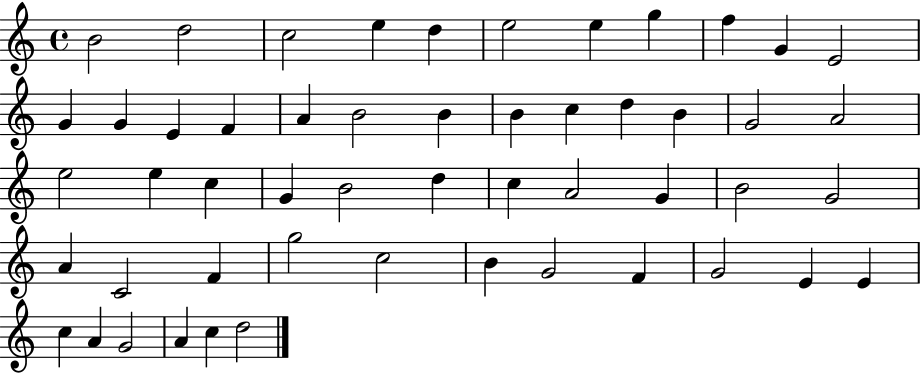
B4/h D5/h C5/h E5/q D5/q E5/h E5/q G5/q F5/q G4/q E4/h G4/q G4/q E4/q F4/q A4/q B4/h B4/q B4/q C5/q D5/q B4/q G4/h A4/h E5/h E5/q C5/q G4/q B4/h D5/q C5/q A4/h G4/q B4/h G4/h A4/q C4/h F4/q G5/h C5/h B4/q G4/h F4/q G4/h E4/q E4/q C5/q A4/q G4/h A4/q C5/q D5/h